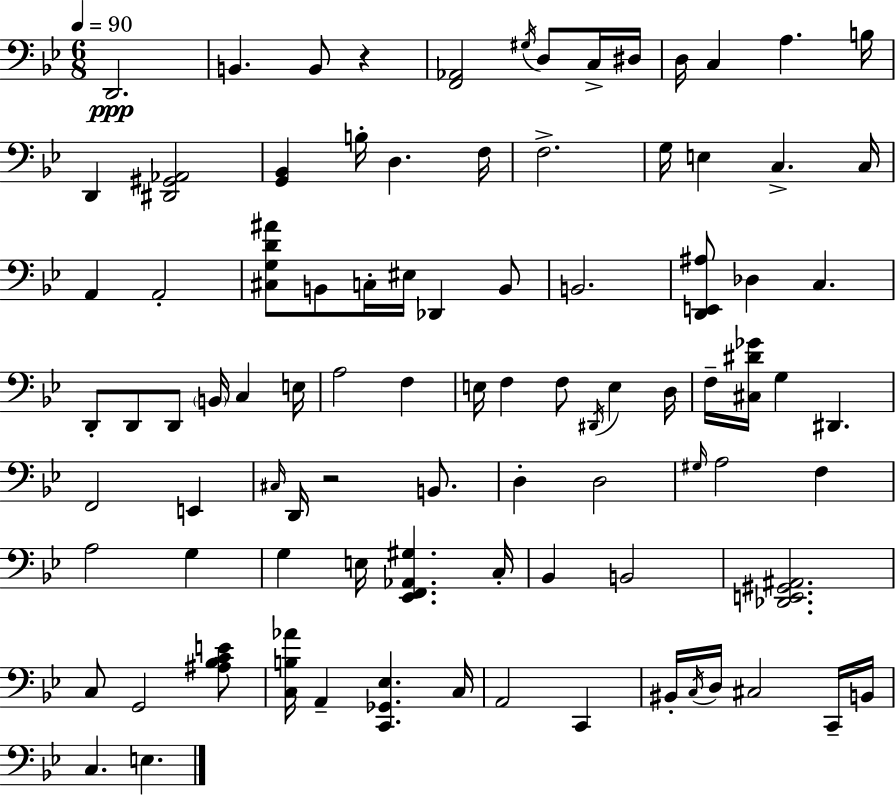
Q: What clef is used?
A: bass